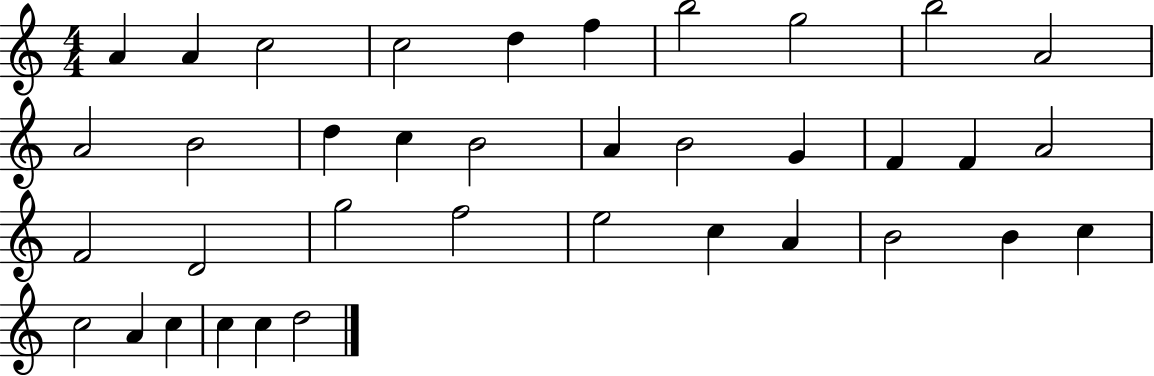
{
  \clef treble
  \numericTimeSignature
  \time 4/4
  \key c \major
  a'4 a'4 c''2 | c''2 d''4 f''4 | b''2 g''2 | b''2 a'2 | \break a'2 b'2 | d''4 c''4 b'2 | a'4 b'2 g'4 | f'4 f'4 a'2 | \break f'2 d'2 | g''2 f''2 | e''2 c''4 a'4 | b'2 b'4 c''4 | \break c''2 a'4 c''4 | c''4 c''4 d''2 | \bar "|."
}